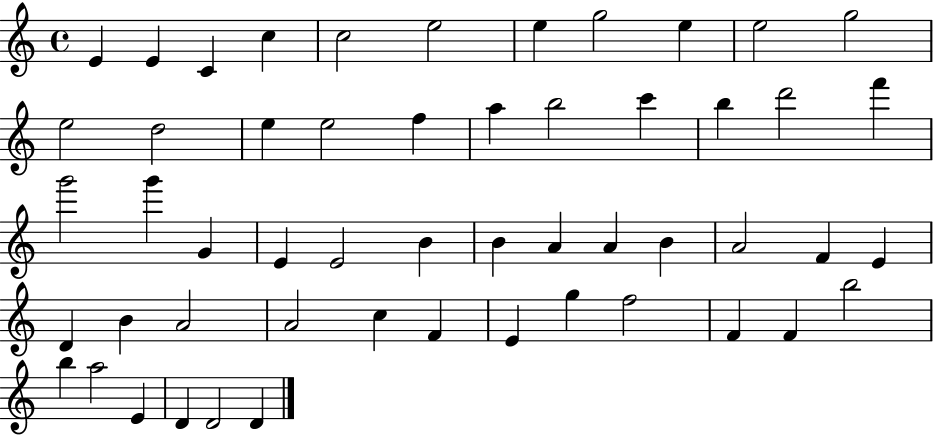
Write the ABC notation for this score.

X:1
T:
M:C
L:1/8
K:C
E2 E2 C2 c2 | c4 e4 | e2 g4 e2 | e4 g4 |
e4 d4 | e2 e4 f2 | a2 b4 c'2 | b2 d'4 f'2 |
g'4 g'2 G2 | E2 E4 B2 | B2 A2 A2 B2 | A4 F2 E2 |
D2 B2 A4 | A4 c2 F2 | E2 g2 f4 | F2 F2 b4 |
b2 a4 E2 | D2 D4 D2 |]